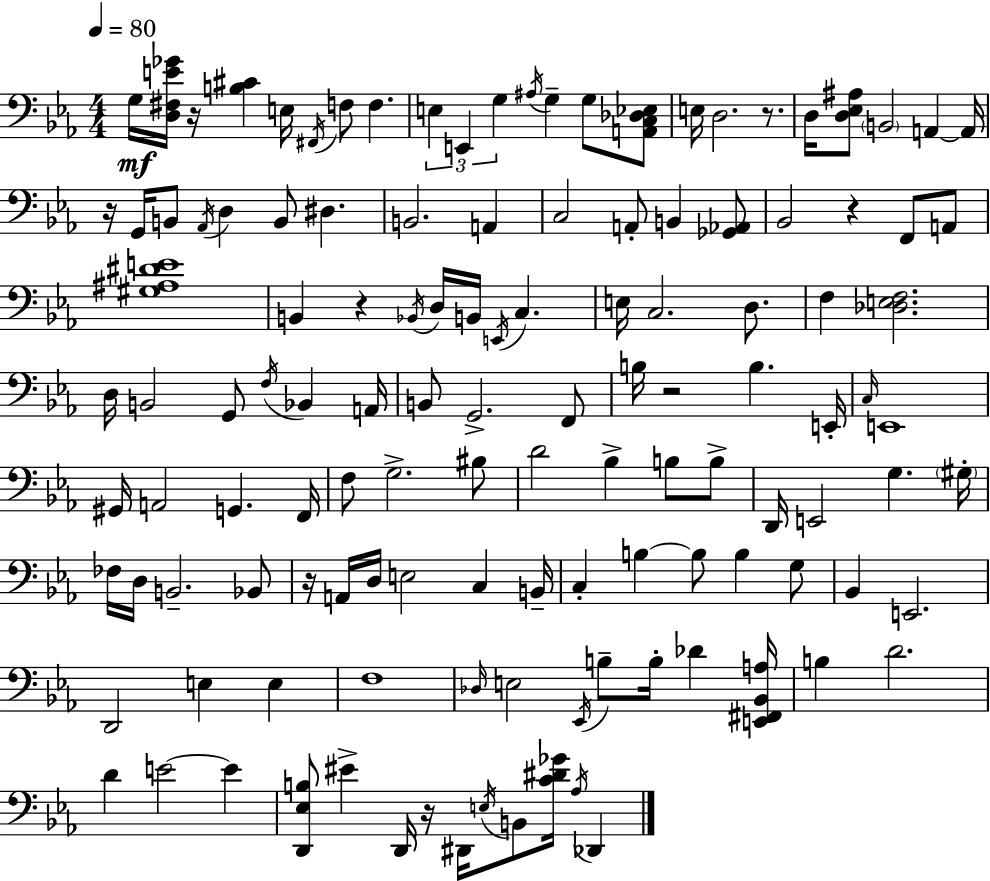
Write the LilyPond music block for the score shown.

{
  \clef bass
  \numericTimeSignature
  \time 4/4
  \key ees \major
  \tempo 4 = 80
  g16\mf <d fis e' ges'>16 r16 <b cis'>4 e16 \acciaccatura { fis,16 } f8 f4. | \tuplet 3/2 { e4 e,4 g4 } \acciaccatura { ais16 } g4-- g8 <a, c des ees>8 | e16 d2. r8. | d16 <d ees ais>8 \parenthesize b,2 a,4~ a,16 | \break r16 g,16 b,8 \acciaccatura { aes,16 } d4 b,8 dis4. | b,2. a,4 | c2 a,8-. b,4 <ges, aes,>8 | bes,2 r4 f,8 a,8 | \break <gis ais dis' e'>1 | b,4 r4 \acciaccatura { bes,16 } d16 b,16 \acciaccatura { e,16 } c4. | e16 c2. d8. | f4 <des e f>2. | \break d16 b,2 g,8 \acciaccatura { f16 } bes,4 a,16 | b,8 g,2.-> f,8 | b16 r2 b4. e,16-. | \grace { c16 } e,1 | \break gis,16 a,2 g,4. f,16 | f8 g2.-> bis8 | d'2 bes4-> b8 b8-> | d,16 e,2 g4. \parenthesize gis16-. | \break fes16 d16 b,2.-- bes,8 | r16 a,16 d16 e2 c4 b,16-- | c4-. b4~ b8 b4 g8 | bes,4 e,2. | \break d,2 e4 e4 | f1 | \grace { des16 } e2 \acciaccatura { ees,16 } b8-- b16-. des'4 <e, fis, bes, a>16 | b4 d'2. | \break d'4 e'2~ e'4 | <d, ees b>8 eis'4-> d,16 r16 dis,16 \acciaccatura { e16 } b,8 <c' dis' ges'>16 \acciaccatura { aes16 } des,4 | \bar "|."
}